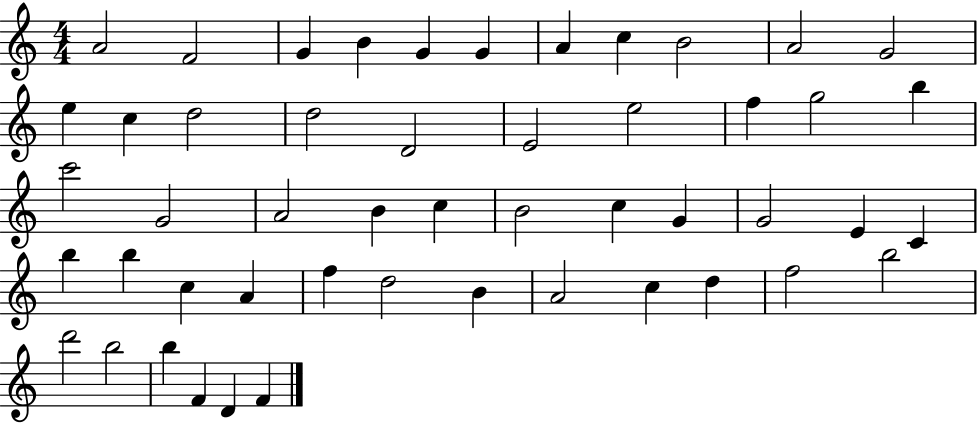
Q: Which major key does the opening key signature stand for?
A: C major